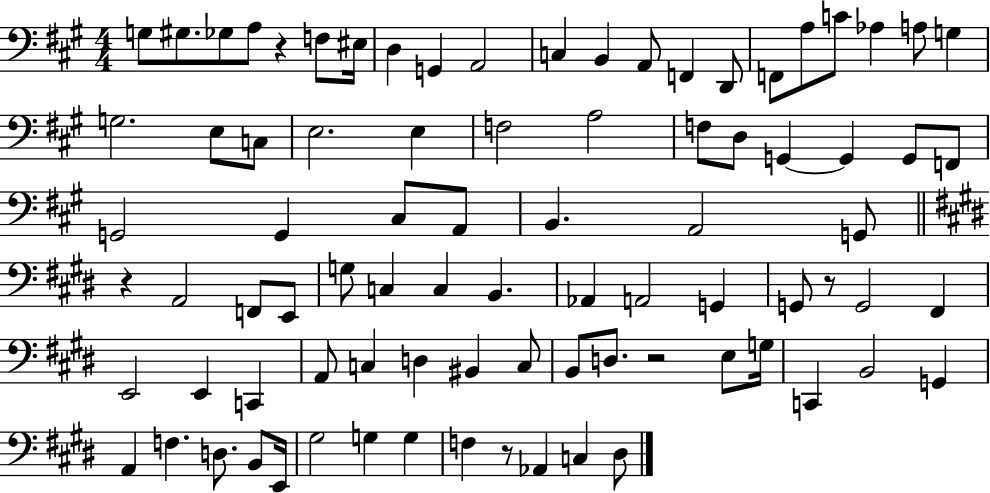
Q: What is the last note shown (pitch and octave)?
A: D#3